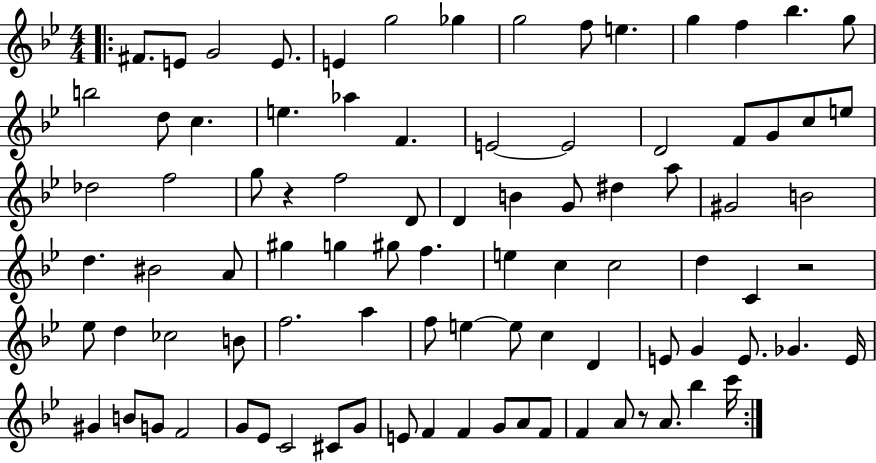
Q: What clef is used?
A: treble